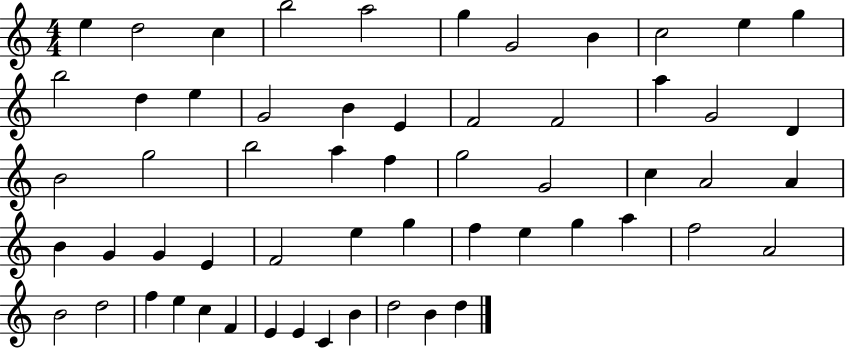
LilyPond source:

{
  \clef treble
  \numericTimeSignature
  \time 4/4
  \key c \major
  e''4 d''2 c''4 | b''2 a''2 | g''4 g'2 b'4 | c''2 e''4 g''4 | \break b''2 d''4 e''4 | g'2 b'4 e'4 | f'2 f'2 | a''4 g'2 d'4 | \break b'2 g''2 | b''2 a''4 f''4 | g''2 g'2 | c''4 a'2 a'4 | \break b'4 g'4 g'4 e'4 | f'2 e''4 g''4 | f''4 e''4 g''4 a''4 | f''2 a'2 | \break b'2 d''2 | f''4 e''4 c''4 f'4 | e'4 e'4 c'4 b'4 | d''2 b'4 d''4 | \break \bar "|."
}